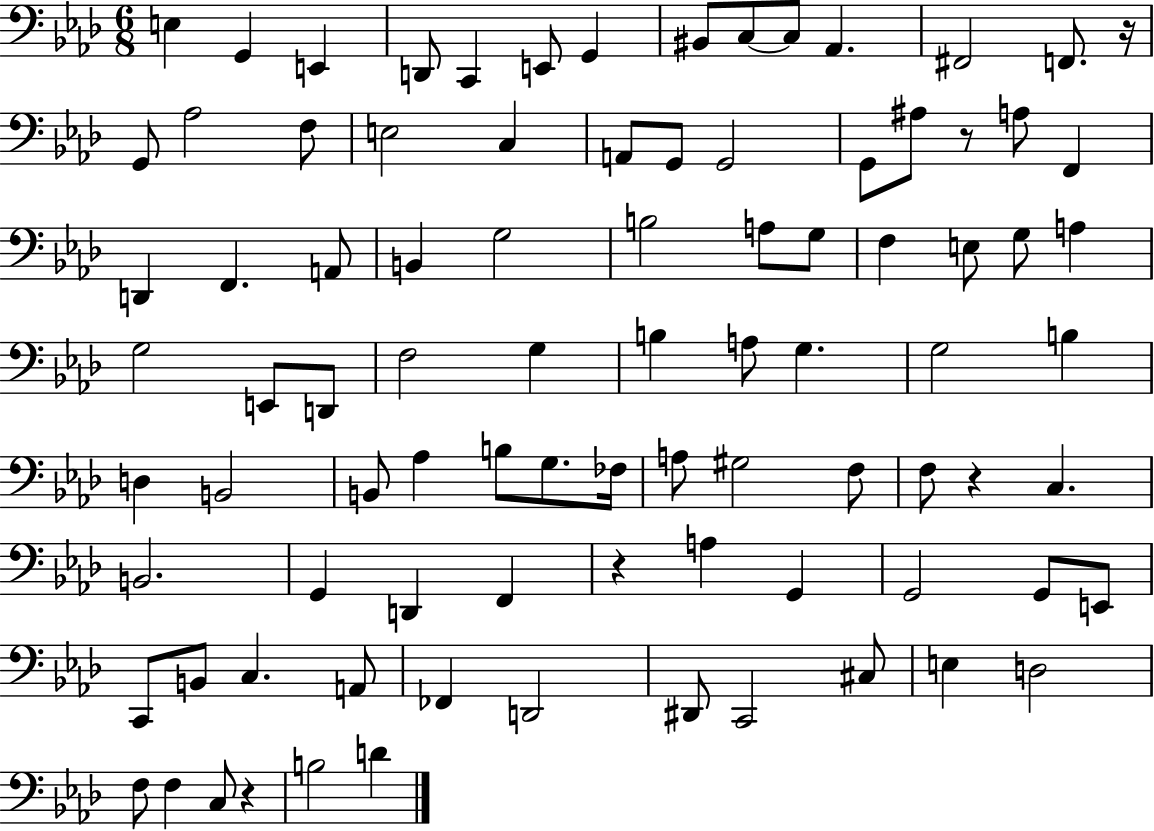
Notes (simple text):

E3/q G2/q E2/q D2/e C2/q E2/e G2/q B#2/e C3/e C3/e Ab2/q. F#2/h F2/e. R/s G2/e Ab3/h F3/e E3/h C3/q A2/e G2/e G2/h G2/e A#3/e R/e A3/e F2/q D2/q F2/q. A2/e B2/q G3/h B3/h A3/e G3/e F3/q E3/e G3/e A3/q G3/h E2/e D2/e F3/h G3/q B3/q A3/e G3/q. G3/h B3/q D3/q B2/h B2/e Ab3/q B3/e G3/e. Fb3/s A3/e G#3/h F3/e F3/e R/q C3/q. B2/h. G2/q D2/q F2/q R/q A3/q G2/q G2/h G2/e E2/e C2/e B2/e C3/q. A2/e Fb2/q D2/h D#2/e C2/h C#3/e E3/q D3/h F3/e F3/q C3/e R/q B3/h D4/q